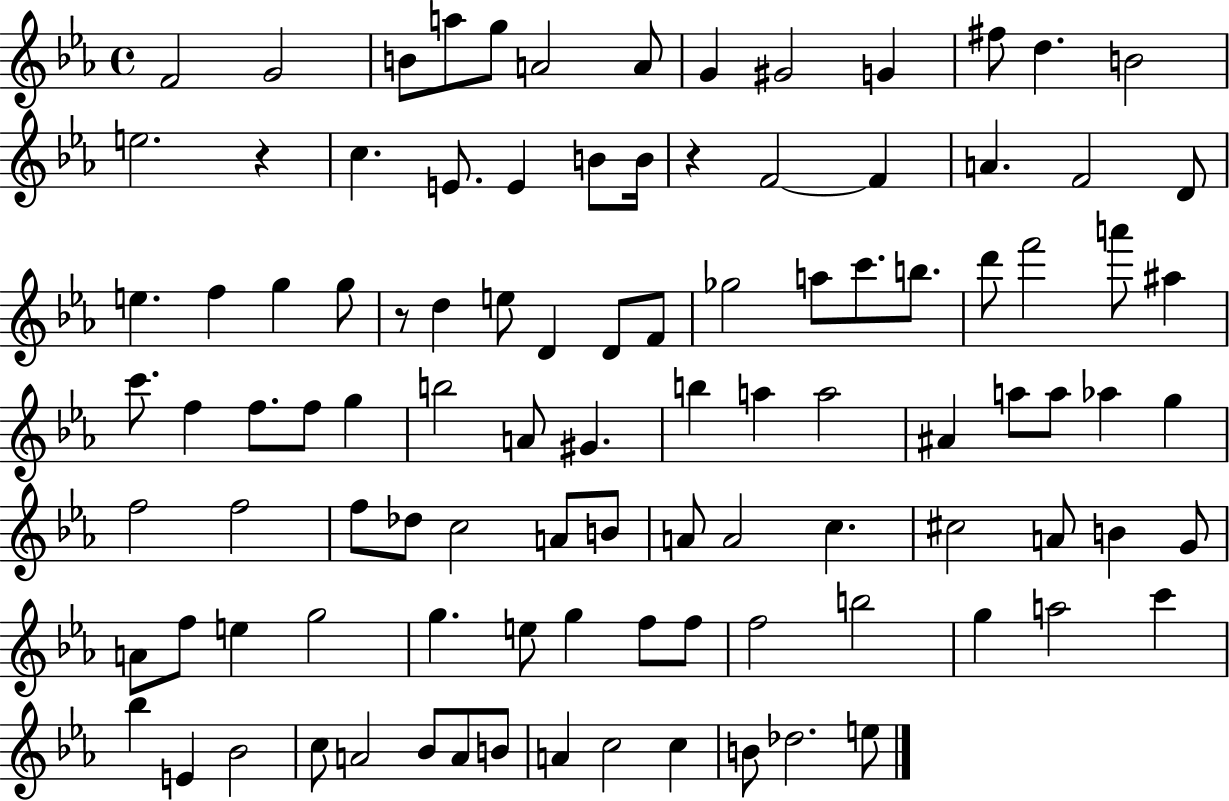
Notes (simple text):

F4/h G4/h B4/e A5/e G5/e A4/h A4/e G4/q G#4/h G4/q F#5/e D5/q. B4/h E5/h. R/q C5/q. E4/e. E4/q B4/e B4/s R/q F4/h F4/q A4/q. F4/h D4/e E5/q. F5/q G5/q G5/e R/e D5/q E5/e D4/q D4/e F4/e Gb5/h A5/e C6/e. B5/e. D6/e F6/h A6/e A#5/q C6/e. F5/q F5/e. F5/e G5/q B5/h A4/e G#4/q. B5/q A5/q A5/h A#4/q A5/e A5/e Ab5/q G5/q F5/h F5/h F5/e Db5/e C5/h A4/e B4/e A4/e A4/h C5/q. C#5/h A4/e B4/q G4/e A4/e F5/e E5/q G5/h G5/q. E5/e G5/q F5/e F5/e F5/h B5/h G5/q A5/h C6/q Bb5/q E4/q Bb4/h C5/e A4/h Bb4/e A4/e B4/e A4/q C5/h C5/q B4/e Db5/h. E5/e